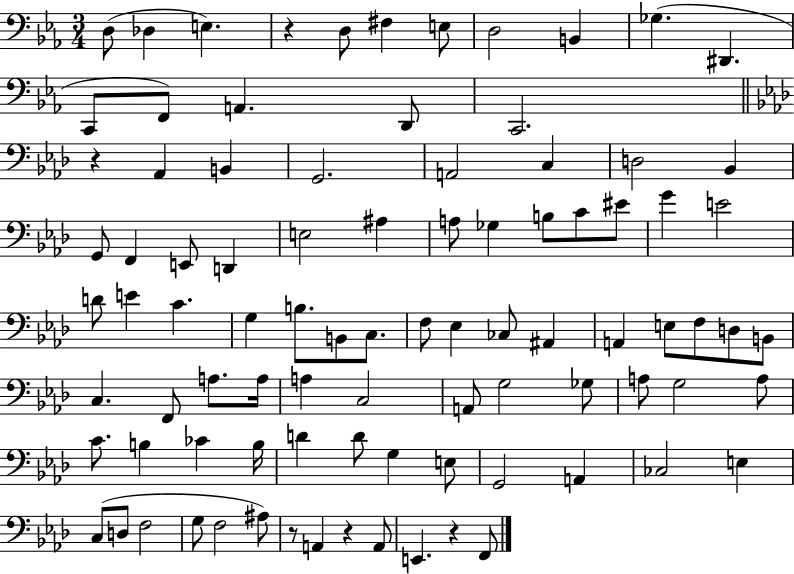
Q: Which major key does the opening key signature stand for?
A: Eb major